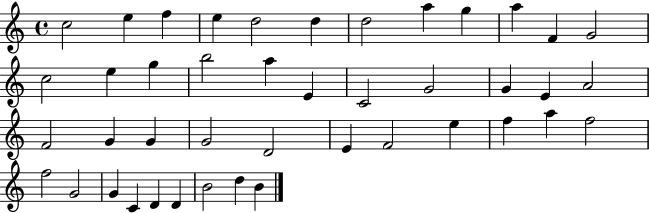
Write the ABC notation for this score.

X:1
T:
M:C
L:1/8
K:C
c4 e2 f2 | e2 d4 d2 | d4 a2 g2 | a2 F2 G4 |
c4 e2 g2 | b4 a2 E2 | C4 G4 | G2 E2 A4 |
F4 G2 G2 | G4 D4 | E2 F4 e2 | f2 a2 f4 |
f4 G4 | G2 C2 D2 D2 | B4 d2 B2 |]